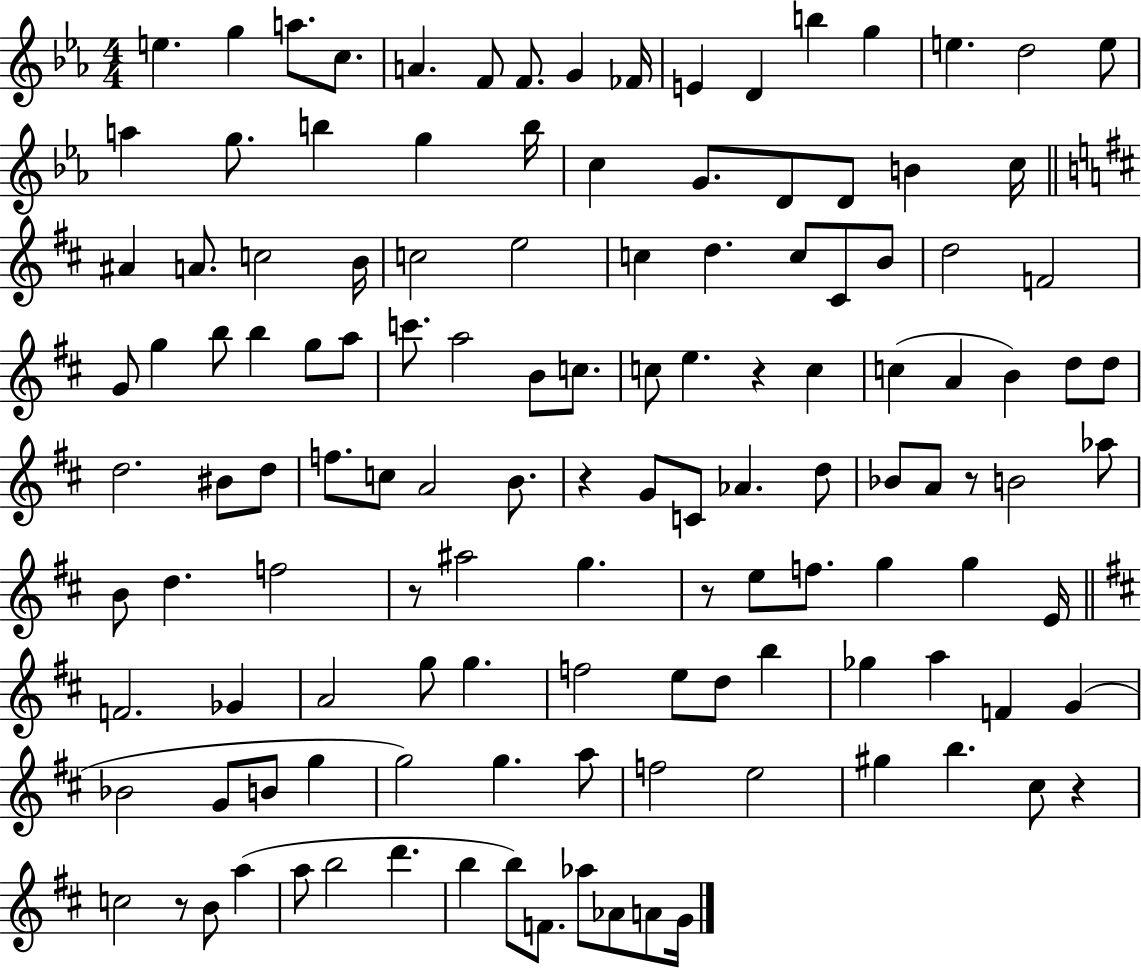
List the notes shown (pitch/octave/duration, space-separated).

E5/q. G5/q A5/e. C5/e. A4/q. F4/e F4/e. G4/q Fb4/s E4/q D4/q B5/q G5/q E5/q. D5/h E5/e A5/q G5/e. B5/q G5/q B5/s C5/q G4/e. D4/e D4/e B4/q C5/s A#4/q A4/e. C5/h B4/s C5/h E5/h C5/q D5/q. C5/e C#4/e B4/e D5/h F4/h G4/e G5/q B5/e B5/q G5/e A5/e C6/e. A5/h B4/e C5/e. C5/e E5/q. R/q C5/q C5/q A4/q B4/q D5/e D5/e D5/h. B#4/e D5/e F5/e. C5/e A4/h B4/e. R/q G4/e C4/e Ab4/q. D5/e Bb4/e A4/e R/e B4/h Ab5/e B4/e D5/q. F5/h R/e A#5/h G5/q. R/e E5/e F5/e. G5/q G5/q E4/s F4/h. Gb4/q A4/h G5/e G5/q. F5/h E5/e D5/e B5/q Gb5/q A5/q F4/q G4/q Bb4/h G4/e B4/e G5/q G5/h G5/q. A5/e F5/h E5/h G#5/q B5/q. C#5/e R/q C5/h R/e B4/e A5/q A5/e B5/h D6/q. B5/q B5/e F4/e. Ab5/e Ab4/e A4/e G4/s